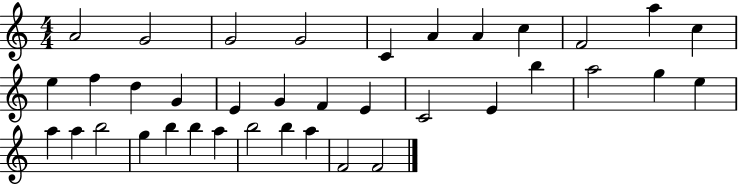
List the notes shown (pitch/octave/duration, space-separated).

A4/h G4/h G4/h G4/h C4/q A4/q A4/q C5/q F4/h A5/q C5/q E5/q F5/q D5/q G4/q E4/q G4/q F4/q E4/q C4/h E4/q B5/q A5/h G5/q E5/q A5/q A5/q B5/h G5/q B5/q B5/q A5/q B5/h B5/q A5/q F4/h F4/h